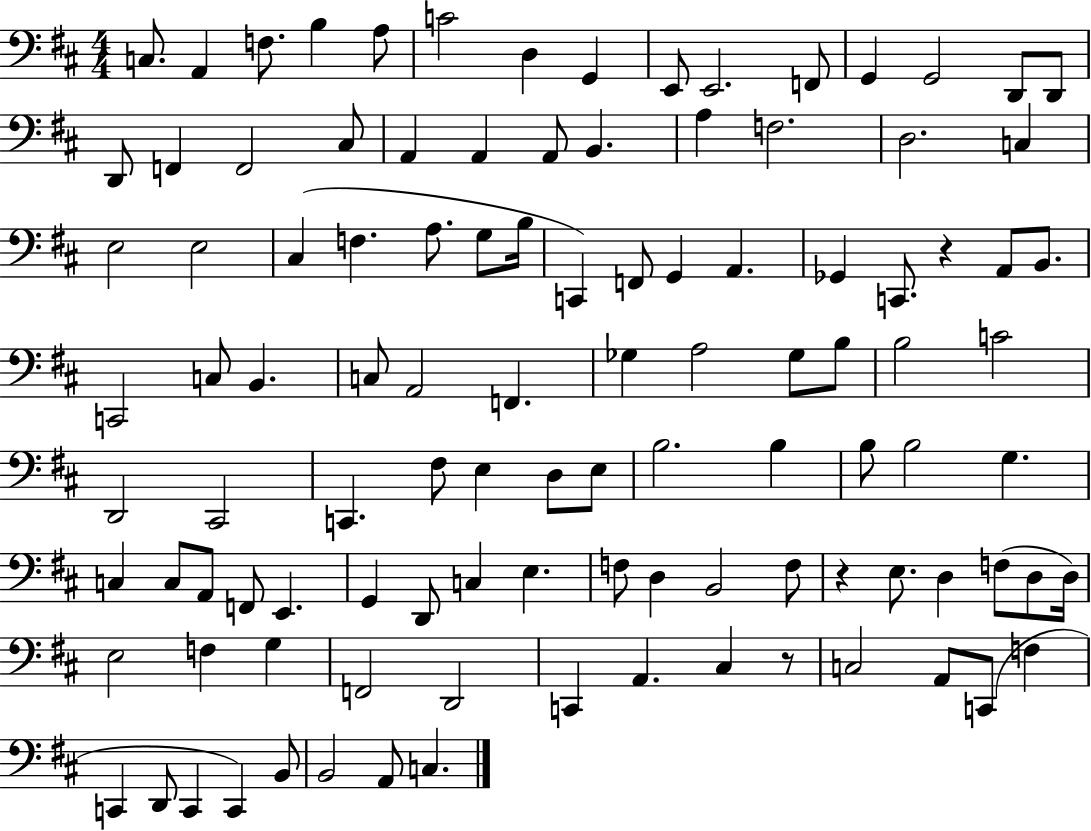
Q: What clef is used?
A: bass